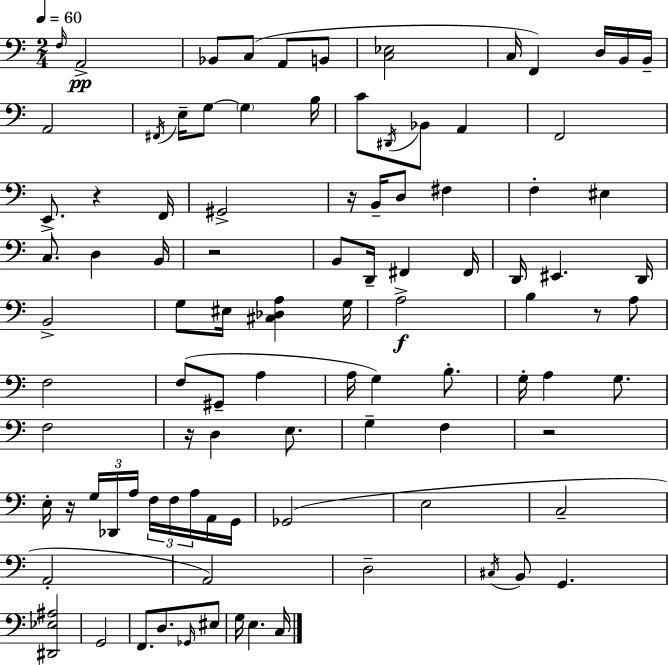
{
  \clef bass
  \numericTimeSignature
  \time 2/4
  \key c \major
  \tempo 4 = 60
  \grace { f16 }\pp a,2-> | bes,8 c8( a,8 b,8 | <c ees>2 | c16 f,4) d16 b,16 b,16-- | \break a,2 | \acciaccatura { fis,16 } e16-- g8~ \parenthesize g4 b16 | c'8 \acciaccatura { dis,16 } bes,8 a,4 | f,2 | \break e,8.-> r4 f,16 | gis,2-> | r16 b,16-- d8 fis4 | f4-. eis4 | \break c8. d4 b,16 | r2 | b,8 d,16-- fis,4 fis,16 | d,16 eis,4. d,16 | \break b,2-> | g8 eis16 <cis des a>4 g16 | a2->\f | b4 r8 a8 | \break f2 | f8( gis,8-- a4 | a16 g4) b8.-. | g16-. a4 g8. | \break f2 | r16 d4 e8. | g4-- f4 | r2 | \break e16-. r16 \tuplet 3/2 { g16 des,16 a16 } \tuplet 3/2 { f16 f16 a16 } a,16 g,16 | ges,2( | e2 | c2-- | \break a,2-. | a,2) | d2-- | \acciaccatura { cis16 } b,8 g,4. | \break <dis, ees ais>2 | g,2 | f,8. d8. \grace { ges,16 } eis8 | g16 e4. c16 | \break \bar "|."
}